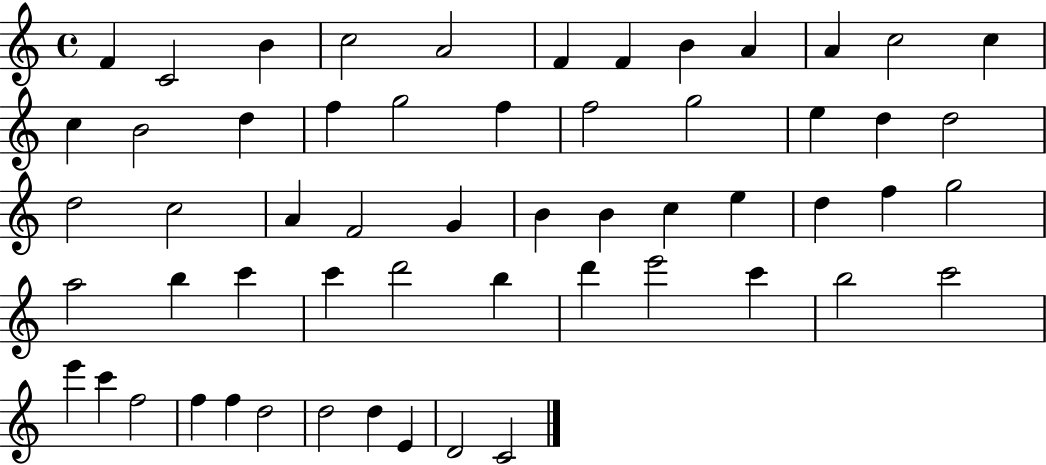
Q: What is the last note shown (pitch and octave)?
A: C4